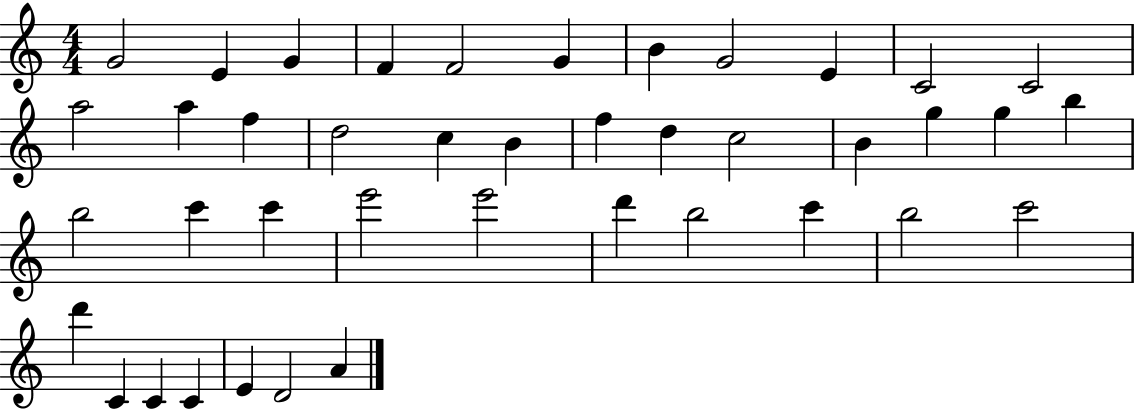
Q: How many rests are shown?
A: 0